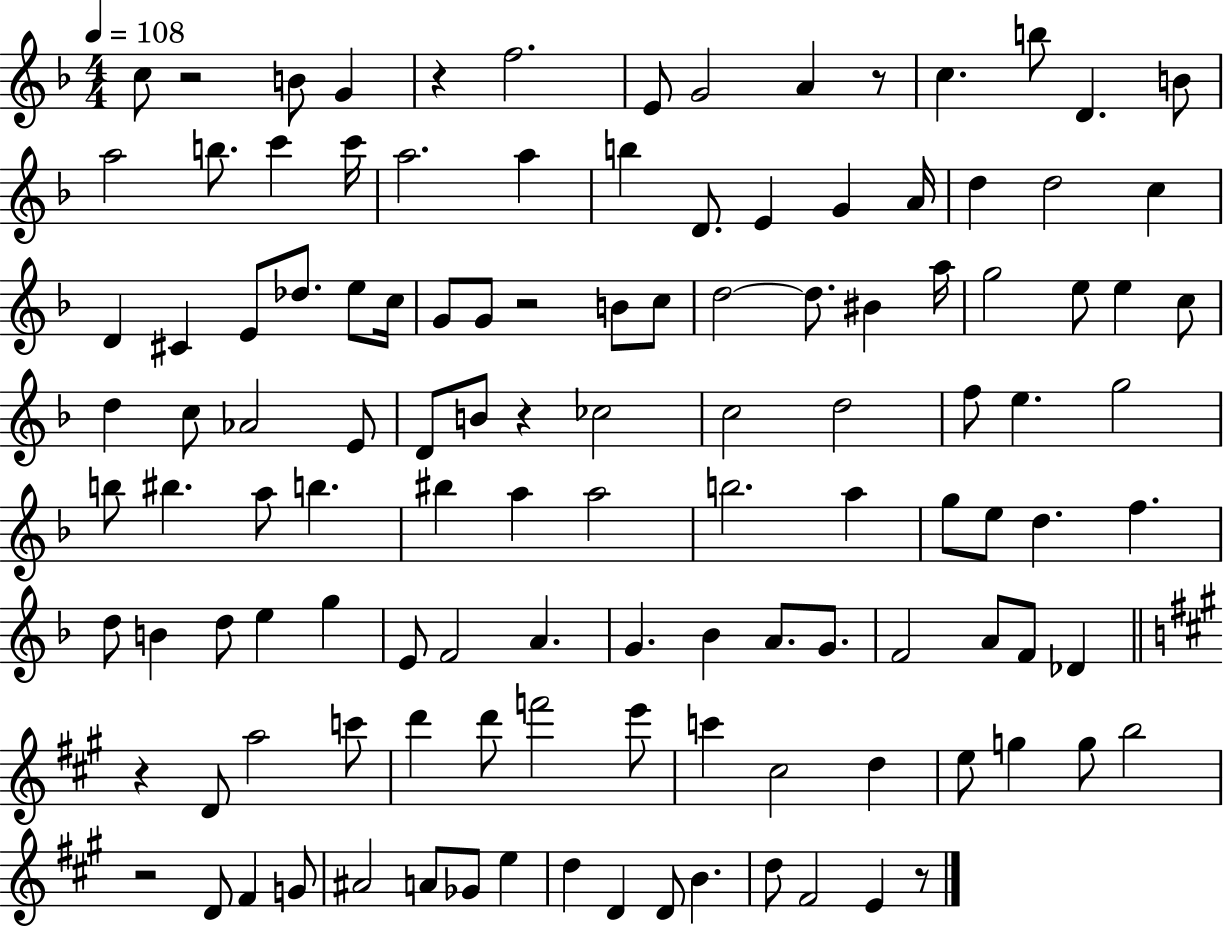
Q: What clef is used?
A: treble